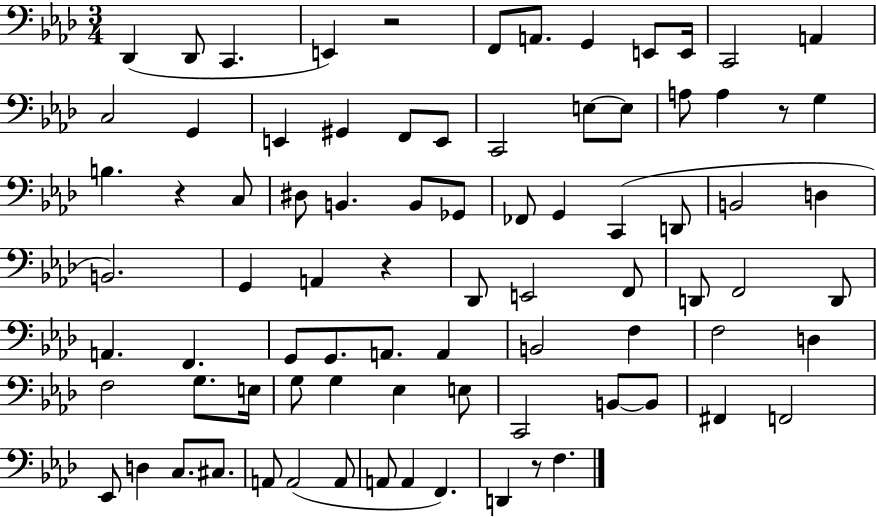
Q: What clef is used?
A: bass